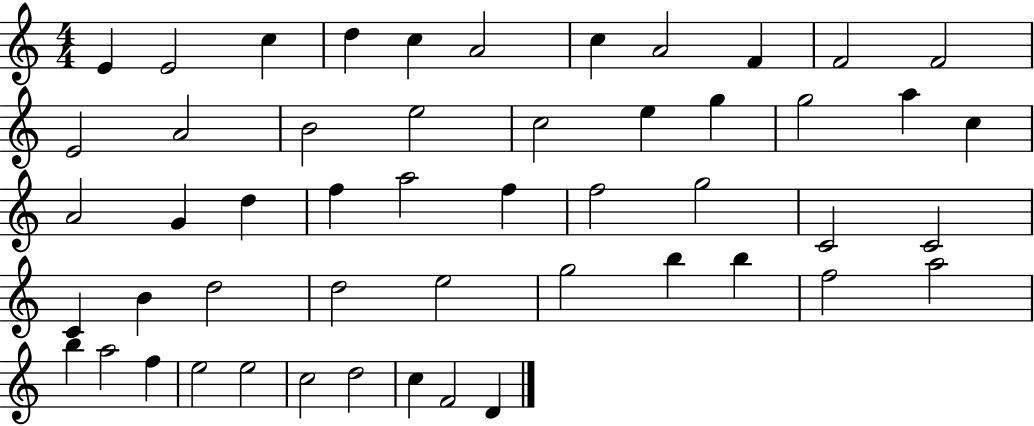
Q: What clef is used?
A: treble